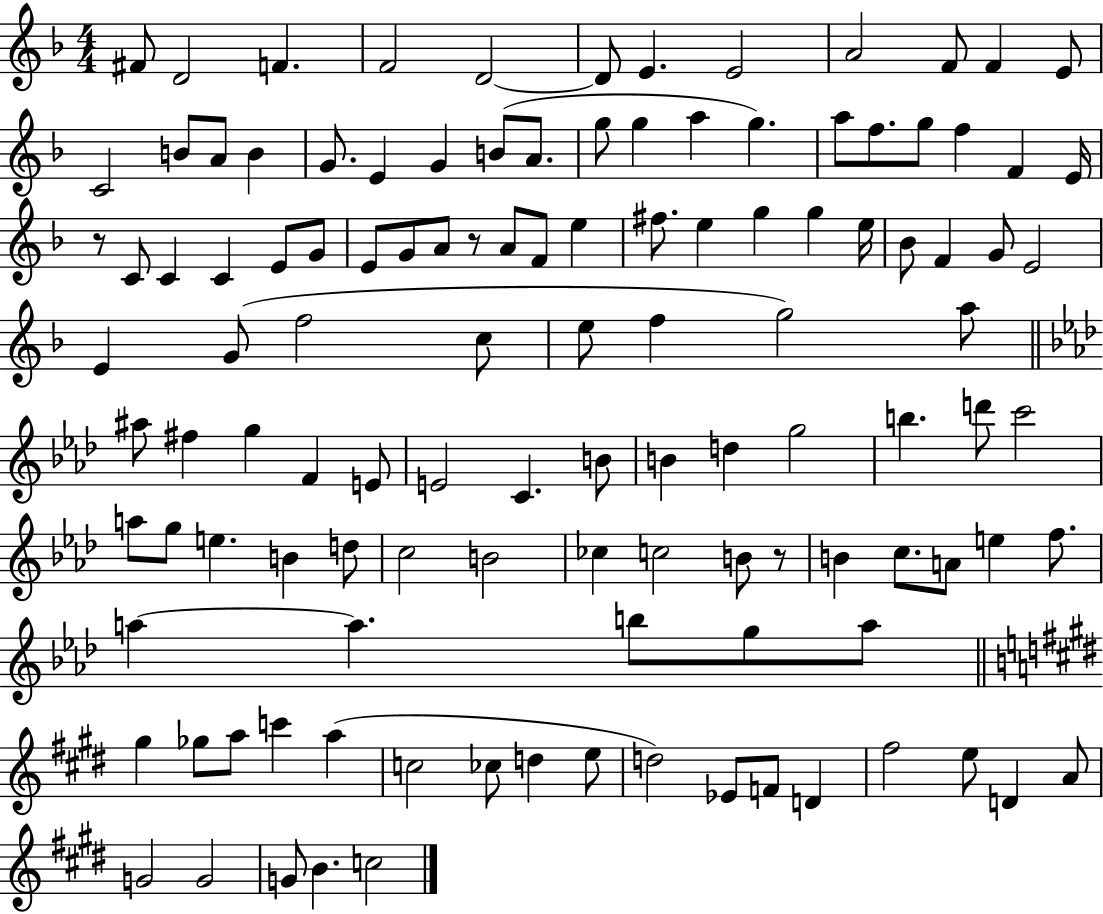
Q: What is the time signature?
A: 4/4